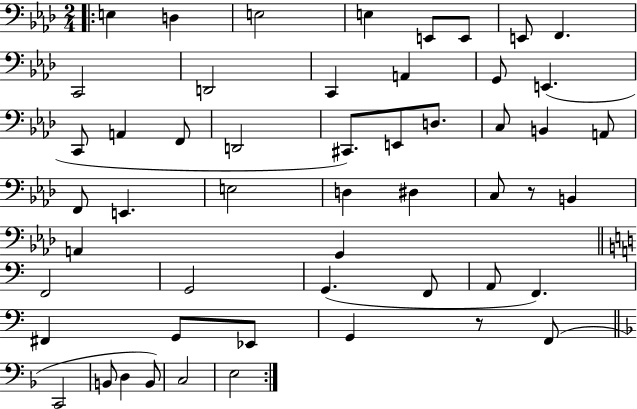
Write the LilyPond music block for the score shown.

{
  \clef bass
  \numericTimeSignature
  \time 2/4
  \key aes \major
  \repeat volta 2 { \bar ".|:" e4 d4 | e2 | e4 e,8 e,8 | e,8 f,4. | \break c,2 | d,2 | c,4 a,4 | g,8 e,4.( | \break c,8 a,4 f,8 | d,2 | cis,8.) e,8 d8. | c8 b,4 a,8 | \break f,8 e,4. | e2 | d4 dis4 | c8 r8 b,4 | \break a,4 g,4 | \bar "||" \break \key a \minor f,2 | g,2 | g,4.( f,8 | a,8 f,4.) | \break fis,4 g,8 ees,8 | g,4 r8 f,8( | \bar "||" \break \key d \minor c,2 | b,8 d4 b,8) | c2 | e2 | \break }
}